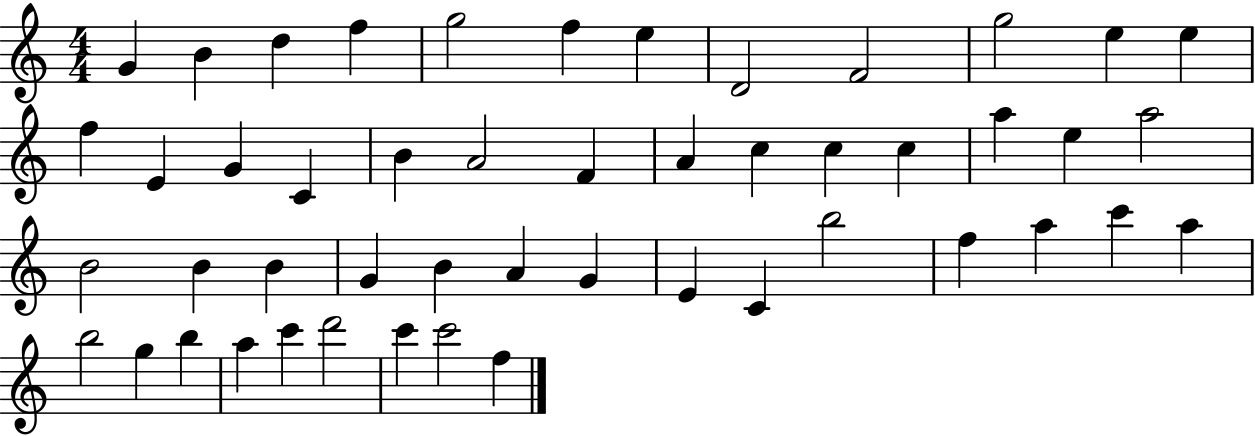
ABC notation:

X:1
T:
M:4/4
L:1/8
K:C
G2 B2 d2 f2 | g4 f2 e2 | D4 F4 | g4 e2 e2 |
f2 E2 G2 C2 | B2 A4 F2 | A2 c2 c2 c2 | a2 e2 a4 |
B4 B2 B2 | G2 B2 A2 G2 | E2 C2 b4 | f2 a2 c'2 a2 |
b4 g2 b2 | a2 c'2 d'4 | c'2 c'4 f2 |]